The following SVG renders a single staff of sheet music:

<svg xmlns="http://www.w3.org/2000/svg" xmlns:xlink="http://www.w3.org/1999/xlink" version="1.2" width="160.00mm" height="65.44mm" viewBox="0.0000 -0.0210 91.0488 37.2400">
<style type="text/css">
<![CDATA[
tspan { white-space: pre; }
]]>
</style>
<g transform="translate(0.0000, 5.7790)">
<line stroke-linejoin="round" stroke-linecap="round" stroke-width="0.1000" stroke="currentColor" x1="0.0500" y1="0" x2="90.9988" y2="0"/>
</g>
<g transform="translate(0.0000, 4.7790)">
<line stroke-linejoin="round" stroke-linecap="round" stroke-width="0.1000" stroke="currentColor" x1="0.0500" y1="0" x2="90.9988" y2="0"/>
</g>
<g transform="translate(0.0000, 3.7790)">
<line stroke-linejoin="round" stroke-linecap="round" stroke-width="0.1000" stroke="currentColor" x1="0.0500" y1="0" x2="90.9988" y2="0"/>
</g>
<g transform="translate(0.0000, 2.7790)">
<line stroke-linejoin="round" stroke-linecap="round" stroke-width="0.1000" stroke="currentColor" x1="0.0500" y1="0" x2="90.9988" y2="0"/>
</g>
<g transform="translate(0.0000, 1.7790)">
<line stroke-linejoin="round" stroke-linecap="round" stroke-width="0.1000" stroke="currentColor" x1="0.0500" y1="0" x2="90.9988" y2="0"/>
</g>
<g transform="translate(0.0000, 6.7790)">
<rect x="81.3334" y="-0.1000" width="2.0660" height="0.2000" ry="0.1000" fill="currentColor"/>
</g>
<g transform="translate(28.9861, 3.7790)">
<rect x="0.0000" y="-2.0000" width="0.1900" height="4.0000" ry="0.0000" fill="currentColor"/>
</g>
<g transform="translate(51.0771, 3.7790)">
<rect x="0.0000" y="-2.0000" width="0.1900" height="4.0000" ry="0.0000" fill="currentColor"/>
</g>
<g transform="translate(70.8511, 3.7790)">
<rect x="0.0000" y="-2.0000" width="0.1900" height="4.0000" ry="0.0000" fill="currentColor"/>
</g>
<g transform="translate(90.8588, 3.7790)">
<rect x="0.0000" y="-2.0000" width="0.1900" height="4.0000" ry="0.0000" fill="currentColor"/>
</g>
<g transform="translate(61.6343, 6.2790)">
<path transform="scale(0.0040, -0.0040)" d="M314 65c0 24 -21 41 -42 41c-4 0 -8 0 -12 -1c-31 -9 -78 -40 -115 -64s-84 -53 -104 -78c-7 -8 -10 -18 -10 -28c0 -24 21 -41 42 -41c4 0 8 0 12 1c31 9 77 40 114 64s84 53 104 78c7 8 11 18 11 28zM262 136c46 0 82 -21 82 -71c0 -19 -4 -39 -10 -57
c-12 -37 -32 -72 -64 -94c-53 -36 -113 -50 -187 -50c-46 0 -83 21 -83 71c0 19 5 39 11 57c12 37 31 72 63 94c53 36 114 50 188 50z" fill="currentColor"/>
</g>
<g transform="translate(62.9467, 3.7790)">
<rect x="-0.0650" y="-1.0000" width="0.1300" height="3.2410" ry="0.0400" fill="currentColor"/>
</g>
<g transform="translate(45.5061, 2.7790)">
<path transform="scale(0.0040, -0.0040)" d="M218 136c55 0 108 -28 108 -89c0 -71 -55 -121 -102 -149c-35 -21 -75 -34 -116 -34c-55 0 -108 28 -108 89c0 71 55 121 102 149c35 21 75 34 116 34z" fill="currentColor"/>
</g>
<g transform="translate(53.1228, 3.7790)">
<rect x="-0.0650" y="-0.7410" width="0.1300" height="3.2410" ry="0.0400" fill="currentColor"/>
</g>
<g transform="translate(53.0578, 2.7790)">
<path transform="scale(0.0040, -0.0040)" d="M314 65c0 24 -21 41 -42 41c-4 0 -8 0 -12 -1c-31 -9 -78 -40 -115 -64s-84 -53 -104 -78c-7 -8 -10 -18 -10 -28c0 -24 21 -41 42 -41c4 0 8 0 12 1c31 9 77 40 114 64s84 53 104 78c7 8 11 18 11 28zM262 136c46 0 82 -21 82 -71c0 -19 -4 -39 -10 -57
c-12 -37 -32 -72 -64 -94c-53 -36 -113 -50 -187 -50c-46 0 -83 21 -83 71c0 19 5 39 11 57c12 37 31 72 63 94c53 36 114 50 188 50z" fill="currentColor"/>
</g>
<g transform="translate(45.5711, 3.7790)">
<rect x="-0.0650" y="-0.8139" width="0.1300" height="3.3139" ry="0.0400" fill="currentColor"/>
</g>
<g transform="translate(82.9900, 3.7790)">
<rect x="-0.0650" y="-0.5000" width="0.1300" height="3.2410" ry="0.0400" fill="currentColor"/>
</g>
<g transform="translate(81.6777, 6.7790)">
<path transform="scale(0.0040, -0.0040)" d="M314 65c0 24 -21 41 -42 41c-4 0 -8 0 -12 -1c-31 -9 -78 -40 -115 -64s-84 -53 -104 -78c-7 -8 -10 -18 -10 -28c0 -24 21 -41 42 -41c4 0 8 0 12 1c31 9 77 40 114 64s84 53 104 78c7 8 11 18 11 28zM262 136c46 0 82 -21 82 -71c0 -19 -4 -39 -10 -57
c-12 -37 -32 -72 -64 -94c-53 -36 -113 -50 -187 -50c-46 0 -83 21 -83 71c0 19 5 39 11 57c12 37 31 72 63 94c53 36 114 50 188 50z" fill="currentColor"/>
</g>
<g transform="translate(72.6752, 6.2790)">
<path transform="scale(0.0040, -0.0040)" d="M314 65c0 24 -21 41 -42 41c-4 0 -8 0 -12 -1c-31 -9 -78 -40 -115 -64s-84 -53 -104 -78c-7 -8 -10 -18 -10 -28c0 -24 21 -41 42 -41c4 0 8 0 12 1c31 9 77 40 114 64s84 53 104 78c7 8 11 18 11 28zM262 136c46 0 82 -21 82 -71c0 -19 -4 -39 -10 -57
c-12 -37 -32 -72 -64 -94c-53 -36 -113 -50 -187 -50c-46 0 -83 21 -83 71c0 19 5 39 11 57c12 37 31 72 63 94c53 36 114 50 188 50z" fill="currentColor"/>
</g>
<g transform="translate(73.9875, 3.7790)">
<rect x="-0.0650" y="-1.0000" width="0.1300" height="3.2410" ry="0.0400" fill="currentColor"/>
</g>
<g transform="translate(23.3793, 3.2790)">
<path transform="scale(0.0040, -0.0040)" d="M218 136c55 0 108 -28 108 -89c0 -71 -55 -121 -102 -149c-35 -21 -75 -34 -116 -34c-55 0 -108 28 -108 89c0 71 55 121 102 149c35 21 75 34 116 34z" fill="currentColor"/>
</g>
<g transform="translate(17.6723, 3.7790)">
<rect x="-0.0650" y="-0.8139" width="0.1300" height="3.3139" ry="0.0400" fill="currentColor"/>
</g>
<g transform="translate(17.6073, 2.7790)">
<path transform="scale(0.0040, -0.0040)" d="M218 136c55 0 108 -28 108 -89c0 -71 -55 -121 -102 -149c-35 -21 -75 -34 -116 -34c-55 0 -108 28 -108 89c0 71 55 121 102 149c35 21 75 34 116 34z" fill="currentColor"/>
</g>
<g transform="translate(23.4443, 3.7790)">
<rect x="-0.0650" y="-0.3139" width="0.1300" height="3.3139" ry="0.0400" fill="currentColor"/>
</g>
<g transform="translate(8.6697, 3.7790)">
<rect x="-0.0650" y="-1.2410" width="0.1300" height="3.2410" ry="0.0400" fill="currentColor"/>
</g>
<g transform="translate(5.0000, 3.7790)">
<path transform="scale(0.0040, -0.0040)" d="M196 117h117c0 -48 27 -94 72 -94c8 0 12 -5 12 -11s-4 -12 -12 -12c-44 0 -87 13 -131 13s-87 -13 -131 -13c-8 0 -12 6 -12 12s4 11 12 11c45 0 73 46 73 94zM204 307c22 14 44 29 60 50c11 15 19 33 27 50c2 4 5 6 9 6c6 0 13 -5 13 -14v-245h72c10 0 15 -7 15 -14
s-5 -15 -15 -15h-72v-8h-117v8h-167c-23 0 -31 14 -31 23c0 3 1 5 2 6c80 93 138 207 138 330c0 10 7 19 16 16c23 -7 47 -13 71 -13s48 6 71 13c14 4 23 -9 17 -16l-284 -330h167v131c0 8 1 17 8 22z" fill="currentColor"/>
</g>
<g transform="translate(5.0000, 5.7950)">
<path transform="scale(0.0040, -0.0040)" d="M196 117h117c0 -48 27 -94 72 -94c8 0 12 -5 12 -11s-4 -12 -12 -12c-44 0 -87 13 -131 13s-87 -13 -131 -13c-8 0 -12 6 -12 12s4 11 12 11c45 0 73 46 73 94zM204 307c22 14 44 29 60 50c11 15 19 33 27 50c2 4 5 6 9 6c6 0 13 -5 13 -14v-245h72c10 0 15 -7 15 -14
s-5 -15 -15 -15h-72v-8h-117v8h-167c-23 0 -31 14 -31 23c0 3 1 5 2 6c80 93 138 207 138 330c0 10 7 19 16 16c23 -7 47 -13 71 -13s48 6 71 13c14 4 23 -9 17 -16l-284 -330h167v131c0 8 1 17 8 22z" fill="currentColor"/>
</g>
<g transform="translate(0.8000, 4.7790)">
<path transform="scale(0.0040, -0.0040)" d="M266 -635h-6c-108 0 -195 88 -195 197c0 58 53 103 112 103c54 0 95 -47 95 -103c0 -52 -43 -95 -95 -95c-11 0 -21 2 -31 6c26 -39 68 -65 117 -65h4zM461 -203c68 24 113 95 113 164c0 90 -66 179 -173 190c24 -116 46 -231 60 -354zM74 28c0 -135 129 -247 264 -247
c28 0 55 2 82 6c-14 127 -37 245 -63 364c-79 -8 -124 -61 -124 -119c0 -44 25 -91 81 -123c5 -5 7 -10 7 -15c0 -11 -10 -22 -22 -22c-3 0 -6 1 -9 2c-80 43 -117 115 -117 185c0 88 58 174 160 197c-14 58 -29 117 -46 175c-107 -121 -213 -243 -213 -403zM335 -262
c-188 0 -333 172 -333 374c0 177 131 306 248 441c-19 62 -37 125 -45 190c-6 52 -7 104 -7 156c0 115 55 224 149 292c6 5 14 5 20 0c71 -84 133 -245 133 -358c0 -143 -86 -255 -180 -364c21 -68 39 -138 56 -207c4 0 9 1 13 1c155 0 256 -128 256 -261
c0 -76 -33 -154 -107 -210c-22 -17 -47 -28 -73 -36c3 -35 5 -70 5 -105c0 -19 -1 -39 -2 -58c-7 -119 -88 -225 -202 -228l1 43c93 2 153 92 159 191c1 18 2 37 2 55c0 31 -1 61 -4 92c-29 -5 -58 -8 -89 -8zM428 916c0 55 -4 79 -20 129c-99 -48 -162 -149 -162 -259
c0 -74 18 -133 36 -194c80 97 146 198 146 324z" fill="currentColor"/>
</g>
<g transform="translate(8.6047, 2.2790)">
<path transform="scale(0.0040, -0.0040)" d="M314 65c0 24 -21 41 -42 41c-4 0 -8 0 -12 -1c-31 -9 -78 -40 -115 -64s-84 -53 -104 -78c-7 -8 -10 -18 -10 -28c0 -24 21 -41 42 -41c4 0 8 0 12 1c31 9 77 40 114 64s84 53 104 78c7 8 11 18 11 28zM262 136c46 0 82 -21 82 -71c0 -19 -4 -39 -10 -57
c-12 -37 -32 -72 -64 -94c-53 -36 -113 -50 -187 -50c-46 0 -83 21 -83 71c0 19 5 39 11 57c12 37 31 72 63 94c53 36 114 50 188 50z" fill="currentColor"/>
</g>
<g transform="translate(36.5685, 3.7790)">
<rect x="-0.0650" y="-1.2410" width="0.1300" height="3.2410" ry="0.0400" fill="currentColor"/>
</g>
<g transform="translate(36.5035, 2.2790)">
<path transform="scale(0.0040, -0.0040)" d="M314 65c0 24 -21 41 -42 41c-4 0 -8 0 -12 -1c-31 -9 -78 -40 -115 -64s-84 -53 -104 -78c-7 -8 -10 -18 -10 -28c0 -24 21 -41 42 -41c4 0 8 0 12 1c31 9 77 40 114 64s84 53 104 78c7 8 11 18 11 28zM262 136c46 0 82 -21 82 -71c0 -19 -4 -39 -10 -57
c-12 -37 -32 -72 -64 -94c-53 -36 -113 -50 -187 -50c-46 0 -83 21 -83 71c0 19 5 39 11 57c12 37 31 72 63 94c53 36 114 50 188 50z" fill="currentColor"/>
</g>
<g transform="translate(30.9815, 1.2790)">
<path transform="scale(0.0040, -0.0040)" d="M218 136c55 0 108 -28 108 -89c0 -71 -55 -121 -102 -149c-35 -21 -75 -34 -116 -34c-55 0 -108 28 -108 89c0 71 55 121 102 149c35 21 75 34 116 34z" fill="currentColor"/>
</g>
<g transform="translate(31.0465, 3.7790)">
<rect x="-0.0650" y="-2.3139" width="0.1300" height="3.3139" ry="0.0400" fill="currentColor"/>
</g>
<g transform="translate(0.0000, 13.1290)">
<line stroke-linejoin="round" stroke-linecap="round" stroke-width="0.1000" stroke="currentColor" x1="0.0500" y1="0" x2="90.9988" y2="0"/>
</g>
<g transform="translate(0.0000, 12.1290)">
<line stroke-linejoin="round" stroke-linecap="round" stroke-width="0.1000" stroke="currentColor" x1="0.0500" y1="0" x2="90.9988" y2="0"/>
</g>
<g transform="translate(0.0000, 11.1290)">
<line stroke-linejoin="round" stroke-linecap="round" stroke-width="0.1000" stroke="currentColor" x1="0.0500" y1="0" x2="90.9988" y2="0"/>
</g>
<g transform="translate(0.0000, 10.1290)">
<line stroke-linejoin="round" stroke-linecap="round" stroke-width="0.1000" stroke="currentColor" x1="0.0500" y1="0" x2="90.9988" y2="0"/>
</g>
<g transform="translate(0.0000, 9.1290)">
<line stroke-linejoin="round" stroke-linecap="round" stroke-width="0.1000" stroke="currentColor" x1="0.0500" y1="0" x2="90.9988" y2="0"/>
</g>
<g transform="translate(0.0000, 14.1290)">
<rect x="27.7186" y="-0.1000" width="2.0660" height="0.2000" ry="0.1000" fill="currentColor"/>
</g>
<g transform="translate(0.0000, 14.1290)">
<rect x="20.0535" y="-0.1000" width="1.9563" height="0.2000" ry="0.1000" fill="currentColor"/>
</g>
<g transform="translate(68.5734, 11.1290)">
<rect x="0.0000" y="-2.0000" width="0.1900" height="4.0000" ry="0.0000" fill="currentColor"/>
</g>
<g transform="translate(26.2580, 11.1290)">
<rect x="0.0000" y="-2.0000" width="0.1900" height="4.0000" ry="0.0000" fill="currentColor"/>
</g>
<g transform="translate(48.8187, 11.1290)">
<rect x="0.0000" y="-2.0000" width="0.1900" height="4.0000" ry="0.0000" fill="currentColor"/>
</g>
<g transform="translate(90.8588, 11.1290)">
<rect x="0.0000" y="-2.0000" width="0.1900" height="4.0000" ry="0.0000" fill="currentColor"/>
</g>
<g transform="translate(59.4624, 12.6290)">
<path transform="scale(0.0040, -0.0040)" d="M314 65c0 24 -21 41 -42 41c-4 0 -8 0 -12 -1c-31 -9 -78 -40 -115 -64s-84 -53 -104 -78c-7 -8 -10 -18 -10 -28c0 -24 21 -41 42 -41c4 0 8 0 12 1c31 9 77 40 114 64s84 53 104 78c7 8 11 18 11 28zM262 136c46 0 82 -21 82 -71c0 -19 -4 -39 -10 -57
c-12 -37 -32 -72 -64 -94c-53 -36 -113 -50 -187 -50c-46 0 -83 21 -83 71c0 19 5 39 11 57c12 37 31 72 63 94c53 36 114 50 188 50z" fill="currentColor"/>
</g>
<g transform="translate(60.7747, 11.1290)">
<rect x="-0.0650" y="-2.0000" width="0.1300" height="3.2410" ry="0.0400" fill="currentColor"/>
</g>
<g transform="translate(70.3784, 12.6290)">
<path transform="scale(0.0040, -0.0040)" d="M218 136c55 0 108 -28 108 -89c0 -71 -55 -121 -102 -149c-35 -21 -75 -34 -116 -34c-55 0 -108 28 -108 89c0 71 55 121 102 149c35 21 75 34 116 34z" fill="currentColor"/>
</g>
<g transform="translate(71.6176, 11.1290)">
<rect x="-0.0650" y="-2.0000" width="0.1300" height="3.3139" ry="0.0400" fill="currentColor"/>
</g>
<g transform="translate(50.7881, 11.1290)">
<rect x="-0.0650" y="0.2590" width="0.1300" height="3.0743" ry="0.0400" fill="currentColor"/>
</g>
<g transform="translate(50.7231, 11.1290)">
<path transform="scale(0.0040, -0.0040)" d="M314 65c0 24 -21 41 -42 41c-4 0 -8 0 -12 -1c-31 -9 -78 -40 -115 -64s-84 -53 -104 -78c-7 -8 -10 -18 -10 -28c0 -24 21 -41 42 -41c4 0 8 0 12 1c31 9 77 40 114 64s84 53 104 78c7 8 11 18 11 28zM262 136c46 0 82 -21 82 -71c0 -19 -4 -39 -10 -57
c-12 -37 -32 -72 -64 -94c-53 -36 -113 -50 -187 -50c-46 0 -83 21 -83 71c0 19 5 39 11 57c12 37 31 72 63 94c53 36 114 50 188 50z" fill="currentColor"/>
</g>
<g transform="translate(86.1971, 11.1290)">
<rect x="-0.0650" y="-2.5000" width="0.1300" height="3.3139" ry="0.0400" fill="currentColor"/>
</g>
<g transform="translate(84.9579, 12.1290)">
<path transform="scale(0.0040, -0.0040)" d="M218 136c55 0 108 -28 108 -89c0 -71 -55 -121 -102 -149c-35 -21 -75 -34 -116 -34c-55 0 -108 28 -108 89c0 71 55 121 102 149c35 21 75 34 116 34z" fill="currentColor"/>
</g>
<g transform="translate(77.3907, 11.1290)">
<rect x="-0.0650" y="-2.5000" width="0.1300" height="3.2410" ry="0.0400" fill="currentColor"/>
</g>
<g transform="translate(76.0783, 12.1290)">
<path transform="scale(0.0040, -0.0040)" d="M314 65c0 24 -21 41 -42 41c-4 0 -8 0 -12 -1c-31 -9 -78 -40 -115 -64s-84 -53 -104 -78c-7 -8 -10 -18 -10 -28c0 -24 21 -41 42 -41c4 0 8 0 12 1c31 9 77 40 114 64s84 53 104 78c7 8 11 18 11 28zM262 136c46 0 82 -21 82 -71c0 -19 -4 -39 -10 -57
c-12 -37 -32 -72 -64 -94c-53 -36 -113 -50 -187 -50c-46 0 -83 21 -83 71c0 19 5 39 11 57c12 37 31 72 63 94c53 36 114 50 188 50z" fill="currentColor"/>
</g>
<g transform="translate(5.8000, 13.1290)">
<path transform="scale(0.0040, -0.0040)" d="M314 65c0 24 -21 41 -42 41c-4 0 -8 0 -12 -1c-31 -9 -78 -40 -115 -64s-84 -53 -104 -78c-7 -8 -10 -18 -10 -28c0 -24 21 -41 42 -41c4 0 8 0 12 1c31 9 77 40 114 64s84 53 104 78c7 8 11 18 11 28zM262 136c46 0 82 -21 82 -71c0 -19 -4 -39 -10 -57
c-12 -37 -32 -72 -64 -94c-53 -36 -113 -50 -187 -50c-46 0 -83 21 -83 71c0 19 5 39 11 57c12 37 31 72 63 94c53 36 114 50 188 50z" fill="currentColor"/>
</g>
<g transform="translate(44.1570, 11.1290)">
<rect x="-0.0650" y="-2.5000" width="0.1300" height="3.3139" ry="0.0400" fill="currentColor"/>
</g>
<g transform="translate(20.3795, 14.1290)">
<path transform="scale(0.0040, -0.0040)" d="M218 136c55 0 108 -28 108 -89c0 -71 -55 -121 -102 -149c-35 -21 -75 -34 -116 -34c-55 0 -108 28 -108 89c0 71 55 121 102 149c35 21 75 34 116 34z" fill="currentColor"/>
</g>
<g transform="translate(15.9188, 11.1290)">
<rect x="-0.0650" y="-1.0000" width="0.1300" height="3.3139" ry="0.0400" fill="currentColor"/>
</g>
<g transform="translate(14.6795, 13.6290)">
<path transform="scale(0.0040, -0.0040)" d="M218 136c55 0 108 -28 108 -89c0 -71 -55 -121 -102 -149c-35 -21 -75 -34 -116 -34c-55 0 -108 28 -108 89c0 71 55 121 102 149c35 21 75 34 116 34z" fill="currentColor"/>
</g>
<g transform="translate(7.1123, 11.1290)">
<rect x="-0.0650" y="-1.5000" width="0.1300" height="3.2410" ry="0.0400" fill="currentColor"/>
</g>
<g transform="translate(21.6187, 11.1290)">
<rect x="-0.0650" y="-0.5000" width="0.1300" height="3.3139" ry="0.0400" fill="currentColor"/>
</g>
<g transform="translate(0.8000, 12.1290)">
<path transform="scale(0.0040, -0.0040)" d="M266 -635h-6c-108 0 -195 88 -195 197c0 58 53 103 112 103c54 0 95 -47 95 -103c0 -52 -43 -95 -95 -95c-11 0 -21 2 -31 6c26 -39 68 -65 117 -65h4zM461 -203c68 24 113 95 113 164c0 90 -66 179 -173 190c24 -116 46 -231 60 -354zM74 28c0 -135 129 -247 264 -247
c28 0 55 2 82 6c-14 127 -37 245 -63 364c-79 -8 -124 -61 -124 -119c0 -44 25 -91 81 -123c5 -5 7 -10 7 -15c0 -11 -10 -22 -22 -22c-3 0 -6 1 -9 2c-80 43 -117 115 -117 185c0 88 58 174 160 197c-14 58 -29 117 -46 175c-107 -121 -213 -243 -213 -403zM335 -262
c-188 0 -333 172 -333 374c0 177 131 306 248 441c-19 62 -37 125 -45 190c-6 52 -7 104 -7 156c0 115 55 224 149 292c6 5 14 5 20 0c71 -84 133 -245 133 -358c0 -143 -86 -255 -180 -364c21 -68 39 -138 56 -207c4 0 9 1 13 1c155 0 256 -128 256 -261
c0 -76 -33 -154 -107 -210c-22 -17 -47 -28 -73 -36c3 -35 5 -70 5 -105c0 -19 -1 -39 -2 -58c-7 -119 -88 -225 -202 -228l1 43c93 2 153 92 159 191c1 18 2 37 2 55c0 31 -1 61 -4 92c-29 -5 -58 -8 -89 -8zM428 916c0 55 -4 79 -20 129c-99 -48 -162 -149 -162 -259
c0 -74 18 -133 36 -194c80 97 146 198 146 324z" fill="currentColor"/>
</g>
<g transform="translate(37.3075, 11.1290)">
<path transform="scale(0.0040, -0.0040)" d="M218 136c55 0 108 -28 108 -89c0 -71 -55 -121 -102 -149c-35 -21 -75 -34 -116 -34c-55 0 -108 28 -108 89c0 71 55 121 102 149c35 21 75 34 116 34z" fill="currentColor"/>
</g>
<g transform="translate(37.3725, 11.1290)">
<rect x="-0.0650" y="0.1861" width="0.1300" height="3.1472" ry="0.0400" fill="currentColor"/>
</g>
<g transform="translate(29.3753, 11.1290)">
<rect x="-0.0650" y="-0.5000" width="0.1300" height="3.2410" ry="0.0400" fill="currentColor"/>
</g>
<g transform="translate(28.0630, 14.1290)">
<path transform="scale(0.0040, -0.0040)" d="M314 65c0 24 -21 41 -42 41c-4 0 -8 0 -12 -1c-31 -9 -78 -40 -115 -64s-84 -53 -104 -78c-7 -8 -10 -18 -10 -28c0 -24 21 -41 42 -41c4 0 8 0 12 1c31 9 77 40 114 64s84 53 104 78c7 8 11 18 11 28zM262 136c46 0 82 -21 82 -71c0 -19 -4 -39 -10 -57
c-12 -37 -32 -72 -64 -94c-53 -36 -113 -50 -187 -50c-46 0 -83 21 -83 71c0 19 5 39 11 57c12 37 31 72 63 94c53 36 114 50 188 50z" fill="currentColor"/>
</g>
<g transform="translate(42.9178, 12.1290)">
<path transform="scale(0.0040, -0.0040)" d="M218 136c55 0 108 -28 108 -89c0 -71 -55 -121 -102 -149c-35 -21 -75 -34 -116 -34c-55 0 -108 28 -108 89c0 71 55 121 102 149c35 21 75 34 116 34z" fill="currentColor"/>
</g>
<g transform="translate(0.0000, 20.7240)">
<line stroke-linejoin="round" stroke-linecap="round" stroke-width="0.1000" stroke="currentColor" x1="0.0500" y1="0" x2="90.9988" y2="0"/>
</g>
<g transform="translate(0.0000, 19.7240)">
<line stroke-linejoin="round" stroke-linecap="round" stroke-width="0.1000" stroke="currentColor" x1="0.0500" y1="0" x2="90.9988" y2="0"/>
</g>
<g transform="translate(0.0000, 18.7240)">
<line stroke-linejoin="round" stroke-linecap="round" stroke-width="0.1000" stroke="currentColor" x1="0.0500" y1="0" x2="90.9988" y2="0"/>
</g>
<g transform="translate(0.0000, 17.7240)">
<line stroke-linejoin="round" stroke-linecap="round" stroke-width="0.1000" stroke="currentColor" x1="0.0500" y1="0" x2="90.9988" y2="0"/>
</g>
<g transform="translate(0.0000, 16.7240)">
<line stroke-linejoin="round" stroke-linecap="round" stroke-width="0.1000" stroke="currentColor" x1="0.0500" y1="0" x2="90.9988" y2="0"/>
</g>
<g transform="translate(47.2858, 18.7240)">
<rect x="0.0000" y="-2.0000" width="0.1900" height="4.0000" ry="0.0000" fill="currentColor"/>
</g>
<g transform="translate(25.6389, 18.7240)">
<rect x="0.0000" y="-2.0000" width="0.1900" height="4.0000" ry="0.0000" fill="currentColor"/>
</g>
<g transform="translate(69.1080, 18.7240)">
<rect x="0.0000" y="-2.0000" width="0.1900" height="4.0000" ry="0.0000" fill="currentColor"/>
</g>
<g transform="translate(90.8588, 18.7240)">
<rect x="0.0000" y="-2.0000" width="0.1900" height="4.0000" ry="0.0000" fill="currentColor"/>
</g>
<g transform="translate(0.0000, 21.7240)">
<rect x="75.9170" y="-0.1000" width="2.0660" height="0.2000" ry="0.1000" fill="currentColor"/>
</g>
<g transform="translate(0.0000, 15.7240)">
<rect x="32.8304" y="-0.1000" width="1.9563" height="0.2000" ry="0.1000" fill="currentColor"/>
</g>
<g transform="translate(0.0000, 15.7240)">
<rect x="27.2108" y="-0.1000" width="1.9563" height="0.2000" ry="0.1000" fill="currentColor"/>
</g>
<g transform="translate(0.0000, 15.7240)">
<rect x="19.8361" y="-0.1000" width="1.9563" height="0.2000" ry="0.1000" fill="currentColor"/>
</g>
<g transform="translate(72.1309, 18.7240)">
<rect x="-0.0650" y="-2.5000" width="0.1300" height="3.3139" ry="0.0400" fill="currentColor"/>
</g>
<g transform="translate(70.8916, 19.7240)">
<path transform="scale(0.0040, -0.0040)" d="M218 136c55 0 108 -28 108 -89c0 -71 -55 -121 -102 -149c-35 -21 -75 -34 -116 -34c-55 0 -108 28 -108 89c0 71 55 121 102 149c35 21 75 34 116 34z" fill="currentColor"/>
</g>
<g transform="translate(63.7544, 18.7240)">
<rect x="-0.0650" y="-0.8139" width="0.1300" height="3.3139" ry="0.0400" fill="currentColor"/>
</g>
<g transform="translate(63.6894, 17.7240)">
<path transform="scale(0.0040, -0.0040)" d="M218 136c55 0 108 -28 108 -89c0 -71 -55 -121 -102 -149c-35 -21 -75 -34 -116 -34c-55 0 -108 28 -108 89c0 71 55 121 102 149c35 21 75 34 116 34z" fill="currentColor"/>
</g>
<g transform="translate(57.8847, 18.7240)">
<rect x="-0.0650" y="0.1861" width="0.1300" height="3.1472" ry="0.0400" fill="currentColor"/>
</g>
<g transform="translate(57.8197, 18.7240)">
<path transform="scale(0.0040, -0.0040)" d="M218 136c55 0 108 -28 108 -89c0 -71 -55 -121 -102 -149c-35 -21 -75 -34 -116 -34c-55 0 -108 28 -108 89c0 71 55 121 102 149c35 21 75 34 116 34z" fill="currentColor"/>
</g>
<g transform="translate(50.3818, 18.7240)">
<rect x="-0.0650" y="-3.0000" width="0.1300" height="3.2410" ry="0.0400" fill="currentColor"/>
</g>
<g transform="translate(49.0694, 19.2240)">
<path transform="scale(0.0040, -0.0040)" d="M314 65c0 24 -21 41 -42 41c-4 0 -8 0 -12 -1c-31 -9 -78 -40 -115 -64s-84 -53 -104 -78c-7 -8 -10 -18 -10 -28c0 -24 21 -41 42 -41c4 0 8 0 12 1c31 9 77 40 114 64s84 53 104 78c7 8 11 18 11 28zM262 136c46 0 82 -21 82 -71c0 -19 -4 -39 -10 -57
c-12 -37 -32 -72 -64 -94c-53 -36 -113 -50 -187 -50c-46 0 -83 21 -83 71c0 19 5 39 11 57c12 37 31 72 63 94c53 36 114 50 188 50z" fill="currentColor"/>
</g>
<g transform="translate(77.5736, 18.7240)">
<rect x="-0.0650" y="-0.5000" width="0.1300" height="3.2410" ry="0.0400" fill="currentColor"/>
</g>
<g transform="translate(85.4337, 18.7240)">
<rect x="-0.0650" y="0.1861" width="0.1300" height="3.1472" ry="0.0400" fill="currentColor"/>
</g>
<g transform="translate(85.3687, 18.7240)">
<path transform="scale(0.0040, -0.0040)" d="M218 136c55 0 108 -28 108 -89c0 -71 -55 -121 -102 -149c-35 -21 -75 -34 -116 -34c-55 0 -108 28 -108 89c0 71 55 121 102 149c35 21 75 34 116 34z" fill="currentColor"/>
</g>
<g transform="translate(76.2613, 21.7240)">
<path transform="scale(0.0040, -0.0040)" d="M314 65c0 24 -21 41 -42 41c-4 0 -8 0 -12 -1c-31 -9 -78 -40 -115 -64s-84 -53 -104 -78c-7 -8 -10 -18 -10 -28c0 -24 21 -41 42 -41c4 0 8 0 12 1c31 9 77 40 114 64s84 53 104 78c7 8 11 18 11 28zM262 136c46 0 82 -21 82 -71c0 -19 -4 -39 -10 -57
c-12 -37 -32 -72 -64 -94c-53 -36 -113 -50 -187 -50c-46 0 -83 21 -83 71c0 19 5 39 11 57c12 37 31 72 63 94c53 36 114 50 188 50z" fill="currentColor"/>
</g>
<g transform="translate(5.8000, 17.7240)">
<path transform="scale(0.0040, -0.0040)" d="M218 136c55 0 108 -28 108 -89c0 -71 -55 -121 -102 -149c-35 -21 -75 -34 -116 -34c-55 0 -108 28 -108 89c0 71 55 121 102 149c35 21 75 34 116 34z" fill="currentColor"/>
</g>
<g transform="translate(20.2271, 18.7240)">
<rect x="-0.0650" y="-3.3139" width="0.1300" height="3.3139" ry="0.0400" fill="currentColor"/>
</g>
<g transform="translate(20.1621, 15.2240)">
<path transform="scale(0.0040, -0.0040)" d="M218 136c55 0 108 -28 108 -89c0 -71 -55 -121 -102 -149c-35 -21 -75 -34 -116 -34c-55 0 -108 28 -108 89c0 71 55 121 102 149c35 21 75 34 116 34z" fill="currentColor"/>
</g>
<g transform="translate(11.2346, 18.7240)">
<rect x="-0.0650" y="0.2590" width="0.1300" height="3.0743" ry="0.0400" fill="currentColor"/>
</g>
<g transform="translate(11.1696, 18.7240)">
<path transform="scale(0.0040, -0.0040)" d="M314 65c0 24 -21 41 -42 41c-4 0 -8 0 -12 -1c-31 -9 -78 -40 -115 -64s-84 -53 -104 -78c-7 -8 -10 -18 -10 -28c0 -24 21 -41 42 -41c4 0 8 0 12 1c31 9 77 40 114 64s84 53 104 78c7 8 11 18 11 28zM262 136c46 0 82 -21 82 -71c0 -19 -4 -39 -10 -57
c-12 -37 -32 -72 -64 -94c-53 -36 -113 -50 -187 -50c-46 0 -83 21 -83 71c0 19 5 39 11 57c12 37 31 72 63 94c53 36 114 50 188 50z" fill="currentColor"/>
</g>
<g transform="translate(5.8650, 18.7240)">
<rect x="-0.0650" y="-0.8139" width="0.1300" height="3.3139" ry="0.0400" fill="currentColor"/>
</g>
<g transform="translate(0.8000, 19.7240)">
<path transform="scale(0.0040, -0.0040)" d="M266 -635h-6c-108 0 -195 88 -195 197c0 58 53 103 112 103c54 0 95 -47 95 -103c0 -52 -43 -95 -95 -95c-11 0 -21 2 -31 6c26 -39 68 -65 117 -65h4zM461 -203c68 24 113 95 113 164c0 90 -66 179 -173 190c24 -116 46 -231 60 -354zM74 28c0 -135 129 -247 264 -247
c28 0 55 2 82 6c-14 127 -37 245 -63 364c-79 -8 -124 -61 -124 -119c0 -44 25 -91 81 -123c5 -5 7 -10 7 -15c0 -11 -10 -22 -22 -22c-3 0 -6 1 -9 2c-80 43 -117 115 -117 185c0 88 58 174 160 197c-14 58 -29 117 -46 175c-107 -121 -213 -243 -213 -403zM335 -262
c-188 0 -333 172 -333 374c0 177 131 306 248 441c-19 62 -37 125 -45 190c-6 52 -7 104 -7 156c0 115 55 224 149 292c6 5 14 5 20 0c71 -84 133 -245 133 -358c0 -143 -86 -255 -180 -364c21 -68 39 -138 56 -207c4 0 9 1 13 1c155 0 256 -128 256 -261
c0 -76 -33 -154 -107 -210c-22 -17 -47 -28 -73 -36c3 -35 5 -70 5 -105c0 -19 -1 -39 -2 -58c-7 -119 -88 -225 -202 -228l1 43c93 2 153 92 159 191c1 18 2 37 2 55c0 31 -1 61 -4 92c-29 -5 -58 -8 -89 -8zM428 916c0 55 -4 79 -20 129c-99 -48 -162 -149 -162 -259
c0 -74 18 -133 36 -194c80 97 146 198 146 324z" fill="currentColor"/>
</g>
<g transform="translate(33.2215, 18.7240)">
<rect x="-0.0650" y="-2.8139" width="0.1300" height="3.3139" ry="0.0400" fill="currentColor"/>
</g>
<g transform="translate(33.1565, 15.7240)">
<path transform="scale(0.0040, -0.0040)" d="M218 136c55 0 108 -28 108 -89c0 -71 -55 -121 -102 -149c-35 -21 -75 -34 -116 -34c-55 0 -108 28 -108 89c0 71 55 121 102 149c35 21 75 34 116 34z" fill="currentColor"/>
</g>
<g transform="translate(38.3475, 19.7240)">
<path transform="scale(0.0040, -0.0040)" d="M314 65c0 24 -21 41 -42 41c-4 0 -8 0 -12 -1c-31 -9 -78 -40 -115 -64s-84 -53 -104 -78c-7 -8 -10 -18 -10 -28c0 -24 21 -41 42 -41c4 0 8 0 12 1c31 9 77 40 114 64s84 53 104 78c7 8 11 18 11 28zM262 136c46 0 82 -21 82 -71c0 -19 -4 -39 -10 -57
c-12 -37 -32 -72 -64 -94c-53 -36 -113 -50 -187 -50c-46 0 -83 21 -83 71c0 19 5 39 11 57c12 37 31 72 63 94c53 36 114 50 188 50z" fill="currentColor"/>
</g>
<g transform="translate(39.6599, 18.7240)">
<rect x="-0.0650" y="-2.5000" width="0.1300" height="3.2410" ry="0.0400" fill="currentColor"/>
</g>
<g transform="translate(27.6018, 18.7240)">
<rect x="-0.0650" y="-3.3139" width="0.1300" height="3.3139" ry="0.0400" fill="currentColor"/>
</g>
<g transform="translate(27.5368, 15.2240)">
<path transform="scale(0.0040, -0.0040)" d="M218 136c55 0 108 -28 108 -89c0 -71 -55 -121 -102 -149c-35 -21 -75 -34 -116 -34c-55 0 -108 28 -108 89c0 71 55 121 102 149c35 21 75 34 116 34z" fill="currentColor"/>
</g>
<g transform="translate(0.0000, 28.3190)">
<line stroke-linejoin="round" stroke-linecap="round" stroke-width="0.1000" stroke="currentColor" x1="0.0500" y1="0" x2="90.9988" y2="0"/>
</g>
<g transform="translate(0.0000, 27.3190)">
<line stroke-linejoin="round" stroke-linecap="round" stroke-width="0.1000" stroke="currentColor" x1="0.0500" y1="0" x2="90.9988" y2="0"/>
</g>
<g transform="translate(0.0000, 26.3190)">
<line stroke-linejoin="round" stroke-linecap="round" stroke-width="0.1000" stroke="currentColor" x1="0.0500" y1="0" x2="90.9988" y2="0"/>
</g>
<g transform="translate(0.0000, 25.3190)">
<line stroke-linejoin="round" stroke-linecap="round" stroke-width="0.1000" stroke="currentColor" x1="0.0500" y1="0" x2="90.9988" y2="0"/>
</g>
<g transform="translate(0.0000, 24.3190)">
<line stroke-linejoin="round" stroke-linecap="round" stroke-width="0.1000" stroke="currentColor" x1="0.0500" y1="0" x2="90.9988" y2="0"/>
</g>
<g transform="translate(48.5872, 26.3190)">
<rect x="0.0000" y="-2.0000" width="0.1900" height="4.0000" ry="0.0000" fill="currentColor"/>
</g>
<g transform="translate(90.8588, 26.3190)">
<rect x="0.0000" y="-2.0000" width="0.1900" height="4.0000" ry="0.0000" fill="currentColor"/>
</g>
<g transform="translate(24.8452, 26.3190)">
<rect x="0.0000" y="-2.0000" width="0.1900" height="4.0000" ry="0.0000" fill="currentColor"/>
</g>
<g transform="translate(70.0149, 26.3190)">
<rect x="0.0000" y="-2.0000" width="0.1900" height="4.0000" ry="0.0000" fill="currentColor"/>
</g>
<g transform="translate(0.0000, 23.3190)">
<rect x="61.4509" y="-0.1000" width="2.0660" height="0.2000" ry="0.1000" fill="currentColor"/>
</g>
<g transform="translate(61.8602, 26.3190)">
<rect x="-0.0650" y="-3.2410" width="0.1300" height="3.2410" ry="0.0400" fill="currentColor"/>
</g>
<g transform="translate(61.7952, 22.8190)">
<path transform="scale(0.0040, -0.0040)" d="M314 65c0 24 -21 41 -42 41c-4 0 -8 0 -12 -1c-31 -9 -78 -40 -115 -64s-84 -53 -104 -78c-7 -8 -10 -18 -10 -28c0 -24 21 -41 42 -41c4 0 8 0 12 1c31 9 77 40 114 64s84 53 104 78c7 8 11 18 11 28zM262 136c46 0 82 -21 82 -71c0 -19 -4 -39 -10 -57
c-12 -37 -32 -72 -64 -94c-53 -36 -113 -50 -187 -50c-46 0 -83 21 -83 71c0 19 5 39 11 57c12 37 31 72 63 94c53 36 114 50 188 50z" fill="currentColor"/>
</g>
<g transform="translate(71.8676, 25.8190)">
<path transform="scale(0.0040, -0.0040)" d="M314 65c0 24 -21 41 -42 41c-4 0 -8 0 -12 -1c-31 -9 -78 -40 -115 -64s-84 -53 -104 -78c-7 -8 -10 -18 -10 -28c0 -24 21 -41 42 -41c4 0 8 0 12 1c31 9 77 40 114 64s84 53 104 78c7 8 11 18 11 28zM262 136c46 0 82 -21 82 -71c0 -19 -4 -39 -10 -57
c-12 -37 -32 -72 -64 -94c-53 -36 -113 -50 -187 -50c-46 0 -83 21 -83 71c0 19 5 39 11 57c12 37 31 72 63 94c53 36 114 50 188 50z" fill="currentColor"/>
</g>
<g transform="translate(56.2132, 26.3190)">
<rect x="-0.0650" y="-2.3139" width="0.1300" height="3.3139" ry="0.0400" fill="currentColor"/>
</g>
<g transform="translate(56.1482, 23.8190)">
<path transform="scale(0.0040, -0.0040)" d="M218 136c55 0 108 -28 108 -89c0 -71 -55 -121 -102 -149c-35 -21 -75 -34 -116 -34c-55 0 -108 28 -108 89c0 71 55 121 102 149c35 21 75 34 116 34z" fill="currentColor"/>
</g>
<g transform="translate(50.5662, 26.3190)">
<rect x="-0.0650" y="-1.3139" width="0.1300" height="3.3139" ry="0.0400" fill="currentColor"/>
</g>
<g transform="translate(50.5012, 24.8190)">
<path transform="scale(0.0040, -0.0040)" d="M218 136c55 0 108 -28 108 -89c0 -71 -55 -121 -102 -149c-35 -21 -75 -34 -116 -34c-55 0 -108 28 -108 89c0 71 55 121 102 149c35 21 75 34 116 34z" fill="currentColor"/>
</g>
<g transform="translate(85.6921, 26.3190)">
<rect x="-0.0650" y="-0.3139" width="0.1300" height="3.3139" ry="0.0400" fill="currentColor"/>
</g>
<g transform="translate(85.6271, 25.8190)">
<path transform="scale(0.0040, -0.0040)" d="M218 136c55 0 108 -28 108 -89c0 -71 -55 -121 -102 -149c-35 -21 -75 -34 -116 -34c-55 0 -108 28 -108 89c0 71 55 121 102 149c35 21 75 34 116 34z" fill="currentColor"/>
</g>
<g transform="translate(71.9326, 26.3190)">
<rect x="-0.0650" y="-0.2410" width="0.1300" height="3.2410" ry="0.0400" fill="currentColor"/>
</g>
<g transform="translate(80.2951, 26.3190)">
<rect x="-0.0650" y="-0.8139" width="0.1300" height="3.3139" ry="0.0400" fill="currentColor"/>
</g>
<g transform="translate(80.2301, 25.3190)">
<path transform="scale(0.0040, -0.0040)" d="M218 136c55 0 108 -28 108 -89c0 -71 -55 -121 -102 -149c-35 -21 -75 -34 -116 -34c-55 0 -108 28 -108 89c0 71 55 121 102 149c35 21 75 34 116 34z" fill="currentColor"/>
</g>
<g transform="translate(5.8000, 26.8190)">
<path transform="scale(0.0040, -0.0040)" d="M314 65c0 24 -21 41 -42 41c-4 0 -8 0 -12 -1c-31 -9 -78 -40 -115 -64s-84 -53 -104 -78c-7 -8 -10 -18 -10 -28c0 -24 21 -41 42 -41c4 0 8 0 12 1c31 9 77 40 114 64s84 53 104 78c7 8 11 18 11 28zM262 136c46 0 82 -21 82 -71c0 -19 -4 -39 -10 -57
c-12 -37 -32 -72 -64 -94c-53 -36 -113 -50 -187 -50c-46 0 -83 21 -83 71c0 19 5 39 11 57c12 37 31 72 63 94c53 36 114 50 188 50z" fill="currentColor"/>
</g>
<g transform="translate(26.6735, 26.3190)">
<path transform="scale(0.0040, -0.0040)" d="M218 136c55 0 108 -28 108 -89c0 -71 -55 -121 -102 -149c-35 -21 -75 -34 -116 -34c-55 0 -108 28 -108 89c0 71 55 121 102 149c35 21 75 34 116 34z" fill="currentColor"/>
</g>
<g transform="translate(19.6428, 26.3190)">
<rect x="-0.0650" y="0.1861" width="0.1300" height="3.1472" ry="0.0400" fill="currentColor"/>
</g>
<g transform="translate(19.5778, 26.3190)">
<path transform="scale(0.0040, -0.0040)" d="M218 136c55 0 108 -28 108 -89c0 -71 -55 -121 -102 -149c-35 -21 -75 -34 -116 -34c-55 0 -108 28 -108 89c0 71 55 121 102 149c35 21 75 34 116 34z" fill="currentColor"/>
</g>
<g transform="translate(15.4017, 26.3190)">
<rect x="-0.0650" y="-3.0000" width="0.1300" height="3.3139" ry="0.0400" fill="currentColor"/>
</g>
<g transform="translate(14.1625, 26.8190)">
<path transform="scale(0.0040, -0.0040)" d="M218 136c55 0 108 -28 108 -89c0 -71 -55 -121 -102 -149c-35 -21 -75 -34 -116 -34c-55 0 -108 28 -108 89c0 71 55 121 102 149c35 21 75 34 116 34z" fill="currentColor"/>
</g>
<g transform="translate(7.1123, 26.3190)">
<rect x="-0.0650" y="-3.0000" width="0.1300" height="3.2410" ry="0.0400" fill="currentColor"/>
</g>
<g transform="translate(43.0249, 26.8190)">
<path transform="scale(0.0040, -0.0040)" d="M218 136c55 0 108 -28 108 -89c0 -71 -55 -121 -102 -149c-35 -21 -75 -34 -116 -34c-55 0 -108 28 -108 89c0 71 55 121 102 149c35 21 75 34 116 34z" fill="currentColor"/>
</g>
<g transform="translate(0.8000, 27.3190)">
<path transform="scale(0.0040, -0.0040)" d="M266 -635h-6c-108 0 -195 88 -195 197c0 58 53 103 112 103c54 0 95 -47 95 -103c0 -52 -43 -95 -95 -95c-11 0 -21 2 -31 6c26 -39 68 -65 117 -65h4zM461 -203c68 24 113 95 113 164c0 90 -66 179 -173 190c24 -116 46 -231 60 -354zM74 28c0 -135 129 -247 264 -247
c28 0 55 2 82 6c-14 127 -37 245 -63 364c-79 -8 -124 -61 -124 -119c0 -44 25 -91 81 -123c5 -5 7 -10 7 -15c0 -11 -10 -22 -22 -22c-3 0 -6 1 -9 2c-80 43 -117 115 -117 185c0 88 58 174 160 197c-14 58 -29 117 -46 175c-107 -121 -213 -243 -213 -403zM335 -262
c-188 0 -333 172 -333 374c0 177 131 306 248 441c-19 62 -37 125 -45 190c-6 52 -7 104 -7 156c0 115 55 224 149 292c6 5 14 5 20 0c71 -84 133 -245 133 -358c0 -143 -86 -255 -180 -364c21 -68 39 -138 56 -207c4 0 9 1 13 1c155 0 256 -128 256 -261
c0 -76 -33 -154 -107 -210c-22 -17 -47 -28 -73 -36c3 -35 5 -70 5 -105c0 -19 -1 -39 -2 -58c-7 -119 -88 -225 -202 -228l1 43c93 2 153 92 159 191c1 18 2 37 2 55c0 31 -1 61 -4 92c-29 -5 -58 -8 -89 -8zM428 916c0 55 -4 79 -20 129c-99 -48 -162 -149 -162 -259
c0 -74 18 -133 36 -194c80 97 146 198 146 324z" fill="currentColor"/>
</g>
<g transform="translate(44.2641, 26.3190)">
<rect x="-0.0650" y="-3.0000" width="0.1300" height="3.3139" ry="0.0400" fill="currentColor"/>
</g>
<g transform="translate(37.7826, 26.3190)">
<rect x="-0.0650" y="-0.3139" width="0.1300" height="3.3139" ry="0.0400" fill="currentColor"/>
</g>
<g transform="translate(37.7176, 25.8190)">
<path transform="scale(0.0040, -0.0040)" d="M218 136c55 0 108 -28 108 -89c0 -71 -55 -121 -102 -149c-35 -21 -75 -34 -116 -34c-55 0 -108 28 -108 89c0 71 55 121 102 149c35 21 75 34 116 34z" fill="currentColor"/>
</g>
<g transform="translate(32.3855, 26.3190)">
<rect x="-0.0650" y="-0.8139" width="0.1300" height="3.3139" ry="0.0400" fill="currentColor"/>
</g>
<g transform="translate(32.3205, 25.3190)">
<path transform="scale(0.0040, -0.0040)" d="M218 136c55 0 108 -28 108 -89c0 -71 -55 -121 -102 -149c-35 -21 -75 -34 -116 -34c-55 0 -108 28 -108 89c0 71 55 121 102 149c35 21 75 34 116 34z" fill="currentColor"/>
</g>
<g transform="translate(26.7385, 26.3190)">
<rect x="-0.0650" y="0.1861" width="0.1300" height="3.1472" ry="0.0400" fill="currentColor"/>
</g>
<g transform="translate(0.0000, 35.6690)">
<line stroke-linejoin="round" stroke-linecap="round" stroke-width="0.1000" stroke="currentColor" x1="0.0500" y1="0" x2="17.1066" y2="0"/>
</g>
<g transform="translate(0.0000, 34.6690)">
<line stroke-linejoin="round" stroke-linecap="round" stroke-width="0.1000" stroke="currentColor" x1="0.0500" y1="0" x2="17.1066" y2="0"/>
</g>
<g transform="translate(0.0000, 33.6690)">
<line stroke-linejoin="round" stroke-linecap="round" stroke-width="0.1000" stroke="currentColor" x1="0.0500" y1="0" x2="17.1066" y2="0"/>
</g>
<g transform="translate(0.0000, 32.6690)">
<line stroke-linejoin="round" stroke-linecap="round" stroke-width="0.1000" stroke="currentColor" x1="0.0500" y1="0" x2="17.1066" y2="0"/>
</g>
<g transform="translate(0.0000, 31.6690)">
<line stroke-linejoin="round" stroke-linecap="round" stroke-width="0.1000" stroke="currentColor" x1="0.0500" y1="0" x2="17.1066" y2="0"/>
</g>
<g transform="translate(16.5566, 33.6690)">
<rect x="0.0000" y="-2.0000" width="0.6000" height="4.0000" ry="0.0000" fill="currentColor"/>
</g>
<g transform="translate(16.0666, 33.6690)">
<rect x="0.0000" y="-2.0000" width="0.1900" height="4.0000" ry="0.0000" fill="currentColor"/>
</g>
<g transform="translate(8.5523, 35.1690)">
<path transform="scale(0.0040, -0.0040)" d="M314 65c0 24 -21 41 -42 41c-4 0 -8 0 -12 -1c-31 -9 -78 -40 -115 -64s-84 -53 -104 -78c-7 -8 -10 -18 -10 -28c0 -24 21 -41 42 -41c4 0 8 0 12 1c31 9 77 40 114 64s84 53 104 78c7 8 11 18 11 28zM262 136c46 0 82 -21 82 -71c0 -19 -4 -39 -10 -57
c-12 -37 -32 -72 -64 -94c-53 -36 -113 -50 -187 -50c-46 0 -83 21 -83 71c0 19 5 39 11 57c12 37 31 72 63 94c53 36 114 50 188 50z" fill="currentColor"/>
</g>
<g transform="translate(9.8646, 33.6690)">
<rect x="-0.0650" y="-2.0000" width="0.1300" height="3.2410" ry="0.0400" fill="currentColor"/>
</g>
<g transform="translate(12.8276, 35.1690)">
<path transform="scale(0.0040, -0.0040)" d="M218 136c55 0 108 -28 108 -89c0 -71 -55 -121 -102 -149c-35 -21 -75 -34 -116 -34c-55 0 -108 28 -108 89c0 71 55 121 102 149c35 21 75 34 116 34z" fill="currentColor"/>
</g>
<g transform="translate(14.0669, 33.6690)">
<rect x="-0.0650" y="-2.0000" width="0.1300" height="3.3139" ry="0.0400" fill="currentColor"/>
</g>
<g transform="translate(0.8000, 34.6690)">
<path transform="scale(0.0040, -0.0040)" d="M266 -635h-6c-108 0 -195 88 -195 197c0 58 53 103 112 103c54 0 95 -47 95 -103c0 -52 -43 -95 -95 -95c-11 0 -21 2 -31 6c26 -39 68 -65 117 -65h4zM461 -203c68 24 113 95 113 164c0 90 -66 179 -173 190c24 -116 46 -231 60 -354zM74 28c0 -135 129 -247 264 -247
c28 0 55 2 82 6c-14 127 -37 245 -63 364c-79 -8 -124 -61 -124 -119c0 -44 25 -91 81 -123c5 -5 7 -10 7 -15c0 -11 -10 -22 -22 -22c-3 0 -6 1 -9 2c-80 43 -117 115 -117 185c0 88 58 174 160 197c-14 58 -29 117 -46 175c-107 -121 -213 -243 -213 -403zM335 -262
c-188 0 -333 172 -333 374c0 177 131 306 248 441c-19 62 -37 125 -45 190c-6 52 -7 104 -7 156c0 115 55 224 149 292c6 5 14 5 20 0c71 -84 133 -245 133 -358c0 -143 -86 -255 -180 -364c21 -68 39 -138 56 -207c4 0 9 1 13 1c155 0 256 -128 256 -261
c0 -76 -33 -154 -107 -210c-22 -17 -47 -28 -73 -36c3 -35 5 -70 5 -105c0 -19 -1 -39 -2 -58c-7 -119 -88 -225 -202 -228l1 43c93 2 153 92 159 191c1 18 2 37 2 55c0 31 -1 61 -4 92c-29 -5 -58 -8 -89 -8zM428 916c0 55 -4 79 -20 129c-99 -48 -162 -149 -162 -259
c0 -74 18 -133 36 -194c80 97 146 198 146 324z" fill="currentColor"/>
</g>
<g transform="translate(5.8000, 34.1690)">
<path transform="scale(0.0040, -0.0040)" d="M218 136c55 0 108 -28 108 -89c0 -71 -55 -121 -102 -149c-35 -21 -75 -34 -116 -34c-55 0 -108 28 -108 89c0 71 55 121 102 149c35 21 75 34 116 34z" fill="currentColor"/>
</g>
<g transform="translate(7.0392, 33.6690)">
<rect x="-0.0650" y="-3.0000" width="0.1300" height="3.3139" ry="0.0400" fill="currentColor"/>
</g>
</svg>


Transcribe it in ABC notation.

X:1
T:
M:4/4
L:1/8
K:C
e4 d2 c2 | g2 e4 d2 | d4 D4 | D4 C4 |
E4 D2 C2 | C4 B2 G2 | B4 F4 | F2 G4 G2 |
d2 B4 b2 | b2 a2 G4 | A4 B2 d2 | G2 C4 B2 |
A4 A2 B2 | B2 d2 c2 A2 | e2 g2 b4 | c4 d2 c2 |
A2 F4 F2 |]